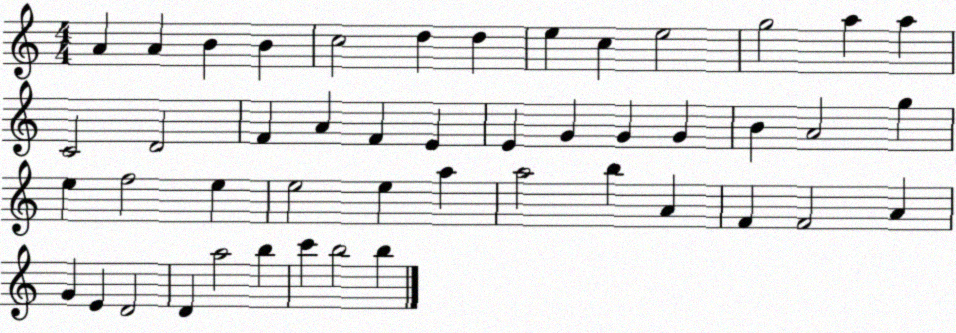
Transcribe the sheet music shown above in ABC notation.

X:1
T:
M:4/4
L:1/8
K:C
A2 A2 B2 B2 | c4 d2 d2 | e2 c2 e4 | g4 a2 a2 |
C4 D4 | F2 A2 F2 E2 | E2 G2 G2 G2 | B2 A4 g2 |
e2 f4 e2 | e4 e2 a2 | a4 b2 A2 | F2 F4 A2 |
G2 E2 D4 | D2 a4 b2 | c'2 b4 b2 |]